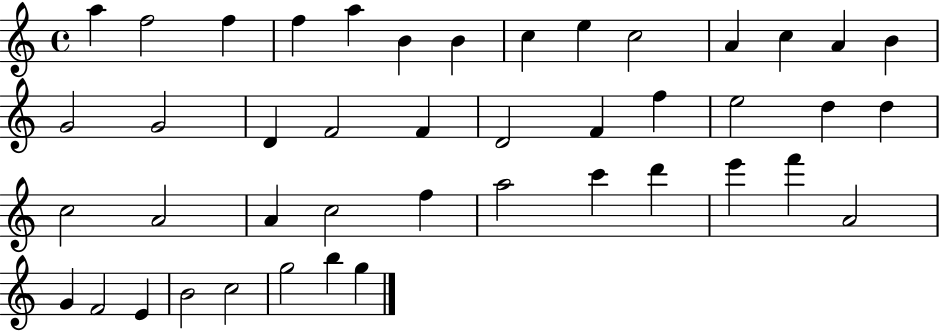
A5/q F5/h F5/q F5/q A5/q B4/q B4/q C5/q E5/q C5/h A4/q C5/q A4/q B4/q G4/h G4/h D4/q F4/h F4/q D4/h F4/q F5/q E5/h D5/q D5/q C5/h A4/h A4/q C5/h F5/q A5/h C6/q D6/q E6/q F6/q A4/h G4/q F4/h E4/q B4/h C5/h G5/h B5/q G5/q